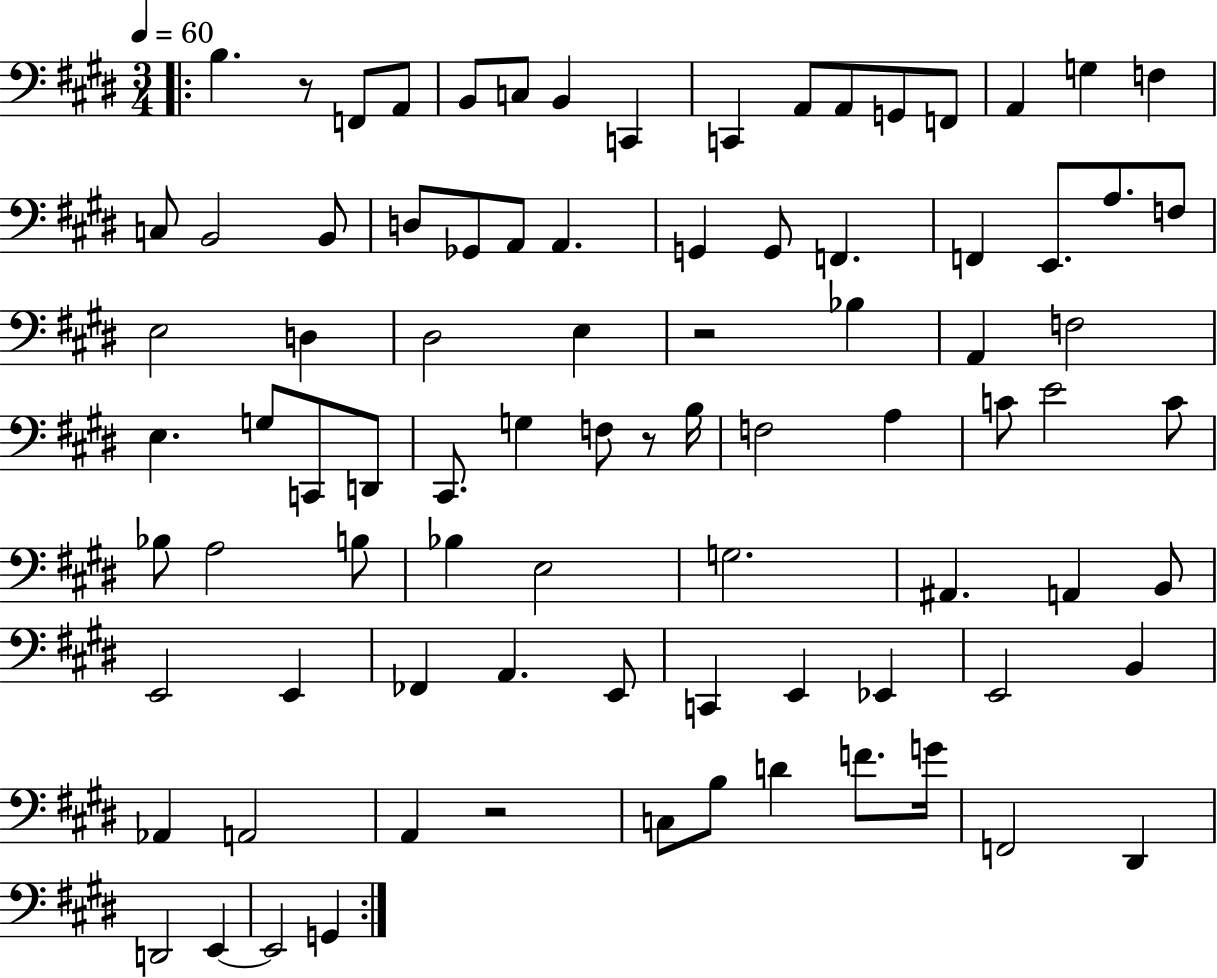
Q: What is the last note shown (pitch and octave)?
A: G2